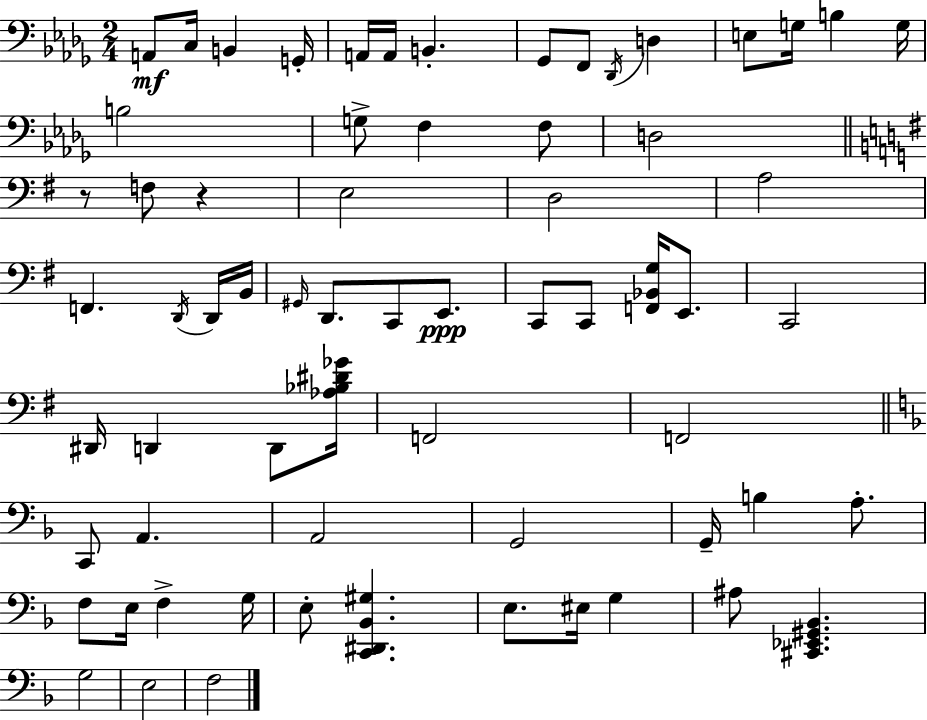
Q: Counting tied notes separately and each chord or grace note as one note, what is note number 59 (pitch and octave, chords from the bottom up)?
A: G3